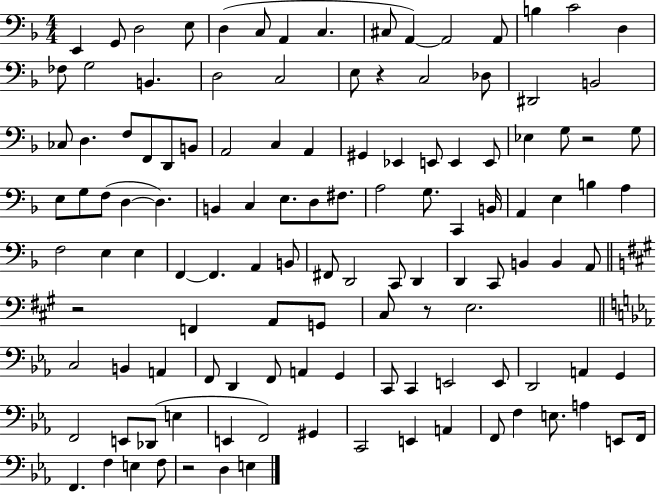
X:1
T:
M:4/4
L:1/8
K:F clef=bass
E,,2 G,, D,4 E, | (D,2 C, A,,2 C,3 | ^C, A,,2-) A,,4 A,, | =B,2 C4 D,2 |
_F, G,4 =B,,3 | D,4 C,4 | E, z2 C,4 _D, | ^D,,4 =B,,4 |
_C, D,3 F, F,, D,, =B,, | A,,4 C,2 A,,2 | ^G,,2 _E,,2 =E,, =E,,2 =E,, | _E,2 G, z4 G, |
E, G, (F, D,2- D,3) | =B,,2 C,2 E,3/2 D, ^F,3/2 | A,4 G,3/2 C,,2 =B,,/2 | A,,2 E,2 =B,2 A,2 |
F,4 E,2 E,2 | F,,2- F,,3 A,,2 =B,, | ^F,, D,,4 C,, D,,2 | D,,2 C,, =B,,2 =B,,2 A,, ||
K:A clef=bass
z4 =F,,2 A,, =G,, | C, z E,6 ||
K:Cm clef=bass
C,4 =B,,2 =A,,2 | F,, D,,2 F,, =A,,2 G,,2 | C,, C,,2 =E,,4 =E,, | D,,4 =A,,2 G,,2 |
F,,4 =E,, (_D,, =E,2 | =E,,2 F,,4) ^G,,2 | C,,4 =E,,2 =A,,2 | F,, F,2 =E,3/2 =A,2 =E,, F,,/2 |
F,,3 F,2 =E,2 F, | z4 D,2 =E,2 |]